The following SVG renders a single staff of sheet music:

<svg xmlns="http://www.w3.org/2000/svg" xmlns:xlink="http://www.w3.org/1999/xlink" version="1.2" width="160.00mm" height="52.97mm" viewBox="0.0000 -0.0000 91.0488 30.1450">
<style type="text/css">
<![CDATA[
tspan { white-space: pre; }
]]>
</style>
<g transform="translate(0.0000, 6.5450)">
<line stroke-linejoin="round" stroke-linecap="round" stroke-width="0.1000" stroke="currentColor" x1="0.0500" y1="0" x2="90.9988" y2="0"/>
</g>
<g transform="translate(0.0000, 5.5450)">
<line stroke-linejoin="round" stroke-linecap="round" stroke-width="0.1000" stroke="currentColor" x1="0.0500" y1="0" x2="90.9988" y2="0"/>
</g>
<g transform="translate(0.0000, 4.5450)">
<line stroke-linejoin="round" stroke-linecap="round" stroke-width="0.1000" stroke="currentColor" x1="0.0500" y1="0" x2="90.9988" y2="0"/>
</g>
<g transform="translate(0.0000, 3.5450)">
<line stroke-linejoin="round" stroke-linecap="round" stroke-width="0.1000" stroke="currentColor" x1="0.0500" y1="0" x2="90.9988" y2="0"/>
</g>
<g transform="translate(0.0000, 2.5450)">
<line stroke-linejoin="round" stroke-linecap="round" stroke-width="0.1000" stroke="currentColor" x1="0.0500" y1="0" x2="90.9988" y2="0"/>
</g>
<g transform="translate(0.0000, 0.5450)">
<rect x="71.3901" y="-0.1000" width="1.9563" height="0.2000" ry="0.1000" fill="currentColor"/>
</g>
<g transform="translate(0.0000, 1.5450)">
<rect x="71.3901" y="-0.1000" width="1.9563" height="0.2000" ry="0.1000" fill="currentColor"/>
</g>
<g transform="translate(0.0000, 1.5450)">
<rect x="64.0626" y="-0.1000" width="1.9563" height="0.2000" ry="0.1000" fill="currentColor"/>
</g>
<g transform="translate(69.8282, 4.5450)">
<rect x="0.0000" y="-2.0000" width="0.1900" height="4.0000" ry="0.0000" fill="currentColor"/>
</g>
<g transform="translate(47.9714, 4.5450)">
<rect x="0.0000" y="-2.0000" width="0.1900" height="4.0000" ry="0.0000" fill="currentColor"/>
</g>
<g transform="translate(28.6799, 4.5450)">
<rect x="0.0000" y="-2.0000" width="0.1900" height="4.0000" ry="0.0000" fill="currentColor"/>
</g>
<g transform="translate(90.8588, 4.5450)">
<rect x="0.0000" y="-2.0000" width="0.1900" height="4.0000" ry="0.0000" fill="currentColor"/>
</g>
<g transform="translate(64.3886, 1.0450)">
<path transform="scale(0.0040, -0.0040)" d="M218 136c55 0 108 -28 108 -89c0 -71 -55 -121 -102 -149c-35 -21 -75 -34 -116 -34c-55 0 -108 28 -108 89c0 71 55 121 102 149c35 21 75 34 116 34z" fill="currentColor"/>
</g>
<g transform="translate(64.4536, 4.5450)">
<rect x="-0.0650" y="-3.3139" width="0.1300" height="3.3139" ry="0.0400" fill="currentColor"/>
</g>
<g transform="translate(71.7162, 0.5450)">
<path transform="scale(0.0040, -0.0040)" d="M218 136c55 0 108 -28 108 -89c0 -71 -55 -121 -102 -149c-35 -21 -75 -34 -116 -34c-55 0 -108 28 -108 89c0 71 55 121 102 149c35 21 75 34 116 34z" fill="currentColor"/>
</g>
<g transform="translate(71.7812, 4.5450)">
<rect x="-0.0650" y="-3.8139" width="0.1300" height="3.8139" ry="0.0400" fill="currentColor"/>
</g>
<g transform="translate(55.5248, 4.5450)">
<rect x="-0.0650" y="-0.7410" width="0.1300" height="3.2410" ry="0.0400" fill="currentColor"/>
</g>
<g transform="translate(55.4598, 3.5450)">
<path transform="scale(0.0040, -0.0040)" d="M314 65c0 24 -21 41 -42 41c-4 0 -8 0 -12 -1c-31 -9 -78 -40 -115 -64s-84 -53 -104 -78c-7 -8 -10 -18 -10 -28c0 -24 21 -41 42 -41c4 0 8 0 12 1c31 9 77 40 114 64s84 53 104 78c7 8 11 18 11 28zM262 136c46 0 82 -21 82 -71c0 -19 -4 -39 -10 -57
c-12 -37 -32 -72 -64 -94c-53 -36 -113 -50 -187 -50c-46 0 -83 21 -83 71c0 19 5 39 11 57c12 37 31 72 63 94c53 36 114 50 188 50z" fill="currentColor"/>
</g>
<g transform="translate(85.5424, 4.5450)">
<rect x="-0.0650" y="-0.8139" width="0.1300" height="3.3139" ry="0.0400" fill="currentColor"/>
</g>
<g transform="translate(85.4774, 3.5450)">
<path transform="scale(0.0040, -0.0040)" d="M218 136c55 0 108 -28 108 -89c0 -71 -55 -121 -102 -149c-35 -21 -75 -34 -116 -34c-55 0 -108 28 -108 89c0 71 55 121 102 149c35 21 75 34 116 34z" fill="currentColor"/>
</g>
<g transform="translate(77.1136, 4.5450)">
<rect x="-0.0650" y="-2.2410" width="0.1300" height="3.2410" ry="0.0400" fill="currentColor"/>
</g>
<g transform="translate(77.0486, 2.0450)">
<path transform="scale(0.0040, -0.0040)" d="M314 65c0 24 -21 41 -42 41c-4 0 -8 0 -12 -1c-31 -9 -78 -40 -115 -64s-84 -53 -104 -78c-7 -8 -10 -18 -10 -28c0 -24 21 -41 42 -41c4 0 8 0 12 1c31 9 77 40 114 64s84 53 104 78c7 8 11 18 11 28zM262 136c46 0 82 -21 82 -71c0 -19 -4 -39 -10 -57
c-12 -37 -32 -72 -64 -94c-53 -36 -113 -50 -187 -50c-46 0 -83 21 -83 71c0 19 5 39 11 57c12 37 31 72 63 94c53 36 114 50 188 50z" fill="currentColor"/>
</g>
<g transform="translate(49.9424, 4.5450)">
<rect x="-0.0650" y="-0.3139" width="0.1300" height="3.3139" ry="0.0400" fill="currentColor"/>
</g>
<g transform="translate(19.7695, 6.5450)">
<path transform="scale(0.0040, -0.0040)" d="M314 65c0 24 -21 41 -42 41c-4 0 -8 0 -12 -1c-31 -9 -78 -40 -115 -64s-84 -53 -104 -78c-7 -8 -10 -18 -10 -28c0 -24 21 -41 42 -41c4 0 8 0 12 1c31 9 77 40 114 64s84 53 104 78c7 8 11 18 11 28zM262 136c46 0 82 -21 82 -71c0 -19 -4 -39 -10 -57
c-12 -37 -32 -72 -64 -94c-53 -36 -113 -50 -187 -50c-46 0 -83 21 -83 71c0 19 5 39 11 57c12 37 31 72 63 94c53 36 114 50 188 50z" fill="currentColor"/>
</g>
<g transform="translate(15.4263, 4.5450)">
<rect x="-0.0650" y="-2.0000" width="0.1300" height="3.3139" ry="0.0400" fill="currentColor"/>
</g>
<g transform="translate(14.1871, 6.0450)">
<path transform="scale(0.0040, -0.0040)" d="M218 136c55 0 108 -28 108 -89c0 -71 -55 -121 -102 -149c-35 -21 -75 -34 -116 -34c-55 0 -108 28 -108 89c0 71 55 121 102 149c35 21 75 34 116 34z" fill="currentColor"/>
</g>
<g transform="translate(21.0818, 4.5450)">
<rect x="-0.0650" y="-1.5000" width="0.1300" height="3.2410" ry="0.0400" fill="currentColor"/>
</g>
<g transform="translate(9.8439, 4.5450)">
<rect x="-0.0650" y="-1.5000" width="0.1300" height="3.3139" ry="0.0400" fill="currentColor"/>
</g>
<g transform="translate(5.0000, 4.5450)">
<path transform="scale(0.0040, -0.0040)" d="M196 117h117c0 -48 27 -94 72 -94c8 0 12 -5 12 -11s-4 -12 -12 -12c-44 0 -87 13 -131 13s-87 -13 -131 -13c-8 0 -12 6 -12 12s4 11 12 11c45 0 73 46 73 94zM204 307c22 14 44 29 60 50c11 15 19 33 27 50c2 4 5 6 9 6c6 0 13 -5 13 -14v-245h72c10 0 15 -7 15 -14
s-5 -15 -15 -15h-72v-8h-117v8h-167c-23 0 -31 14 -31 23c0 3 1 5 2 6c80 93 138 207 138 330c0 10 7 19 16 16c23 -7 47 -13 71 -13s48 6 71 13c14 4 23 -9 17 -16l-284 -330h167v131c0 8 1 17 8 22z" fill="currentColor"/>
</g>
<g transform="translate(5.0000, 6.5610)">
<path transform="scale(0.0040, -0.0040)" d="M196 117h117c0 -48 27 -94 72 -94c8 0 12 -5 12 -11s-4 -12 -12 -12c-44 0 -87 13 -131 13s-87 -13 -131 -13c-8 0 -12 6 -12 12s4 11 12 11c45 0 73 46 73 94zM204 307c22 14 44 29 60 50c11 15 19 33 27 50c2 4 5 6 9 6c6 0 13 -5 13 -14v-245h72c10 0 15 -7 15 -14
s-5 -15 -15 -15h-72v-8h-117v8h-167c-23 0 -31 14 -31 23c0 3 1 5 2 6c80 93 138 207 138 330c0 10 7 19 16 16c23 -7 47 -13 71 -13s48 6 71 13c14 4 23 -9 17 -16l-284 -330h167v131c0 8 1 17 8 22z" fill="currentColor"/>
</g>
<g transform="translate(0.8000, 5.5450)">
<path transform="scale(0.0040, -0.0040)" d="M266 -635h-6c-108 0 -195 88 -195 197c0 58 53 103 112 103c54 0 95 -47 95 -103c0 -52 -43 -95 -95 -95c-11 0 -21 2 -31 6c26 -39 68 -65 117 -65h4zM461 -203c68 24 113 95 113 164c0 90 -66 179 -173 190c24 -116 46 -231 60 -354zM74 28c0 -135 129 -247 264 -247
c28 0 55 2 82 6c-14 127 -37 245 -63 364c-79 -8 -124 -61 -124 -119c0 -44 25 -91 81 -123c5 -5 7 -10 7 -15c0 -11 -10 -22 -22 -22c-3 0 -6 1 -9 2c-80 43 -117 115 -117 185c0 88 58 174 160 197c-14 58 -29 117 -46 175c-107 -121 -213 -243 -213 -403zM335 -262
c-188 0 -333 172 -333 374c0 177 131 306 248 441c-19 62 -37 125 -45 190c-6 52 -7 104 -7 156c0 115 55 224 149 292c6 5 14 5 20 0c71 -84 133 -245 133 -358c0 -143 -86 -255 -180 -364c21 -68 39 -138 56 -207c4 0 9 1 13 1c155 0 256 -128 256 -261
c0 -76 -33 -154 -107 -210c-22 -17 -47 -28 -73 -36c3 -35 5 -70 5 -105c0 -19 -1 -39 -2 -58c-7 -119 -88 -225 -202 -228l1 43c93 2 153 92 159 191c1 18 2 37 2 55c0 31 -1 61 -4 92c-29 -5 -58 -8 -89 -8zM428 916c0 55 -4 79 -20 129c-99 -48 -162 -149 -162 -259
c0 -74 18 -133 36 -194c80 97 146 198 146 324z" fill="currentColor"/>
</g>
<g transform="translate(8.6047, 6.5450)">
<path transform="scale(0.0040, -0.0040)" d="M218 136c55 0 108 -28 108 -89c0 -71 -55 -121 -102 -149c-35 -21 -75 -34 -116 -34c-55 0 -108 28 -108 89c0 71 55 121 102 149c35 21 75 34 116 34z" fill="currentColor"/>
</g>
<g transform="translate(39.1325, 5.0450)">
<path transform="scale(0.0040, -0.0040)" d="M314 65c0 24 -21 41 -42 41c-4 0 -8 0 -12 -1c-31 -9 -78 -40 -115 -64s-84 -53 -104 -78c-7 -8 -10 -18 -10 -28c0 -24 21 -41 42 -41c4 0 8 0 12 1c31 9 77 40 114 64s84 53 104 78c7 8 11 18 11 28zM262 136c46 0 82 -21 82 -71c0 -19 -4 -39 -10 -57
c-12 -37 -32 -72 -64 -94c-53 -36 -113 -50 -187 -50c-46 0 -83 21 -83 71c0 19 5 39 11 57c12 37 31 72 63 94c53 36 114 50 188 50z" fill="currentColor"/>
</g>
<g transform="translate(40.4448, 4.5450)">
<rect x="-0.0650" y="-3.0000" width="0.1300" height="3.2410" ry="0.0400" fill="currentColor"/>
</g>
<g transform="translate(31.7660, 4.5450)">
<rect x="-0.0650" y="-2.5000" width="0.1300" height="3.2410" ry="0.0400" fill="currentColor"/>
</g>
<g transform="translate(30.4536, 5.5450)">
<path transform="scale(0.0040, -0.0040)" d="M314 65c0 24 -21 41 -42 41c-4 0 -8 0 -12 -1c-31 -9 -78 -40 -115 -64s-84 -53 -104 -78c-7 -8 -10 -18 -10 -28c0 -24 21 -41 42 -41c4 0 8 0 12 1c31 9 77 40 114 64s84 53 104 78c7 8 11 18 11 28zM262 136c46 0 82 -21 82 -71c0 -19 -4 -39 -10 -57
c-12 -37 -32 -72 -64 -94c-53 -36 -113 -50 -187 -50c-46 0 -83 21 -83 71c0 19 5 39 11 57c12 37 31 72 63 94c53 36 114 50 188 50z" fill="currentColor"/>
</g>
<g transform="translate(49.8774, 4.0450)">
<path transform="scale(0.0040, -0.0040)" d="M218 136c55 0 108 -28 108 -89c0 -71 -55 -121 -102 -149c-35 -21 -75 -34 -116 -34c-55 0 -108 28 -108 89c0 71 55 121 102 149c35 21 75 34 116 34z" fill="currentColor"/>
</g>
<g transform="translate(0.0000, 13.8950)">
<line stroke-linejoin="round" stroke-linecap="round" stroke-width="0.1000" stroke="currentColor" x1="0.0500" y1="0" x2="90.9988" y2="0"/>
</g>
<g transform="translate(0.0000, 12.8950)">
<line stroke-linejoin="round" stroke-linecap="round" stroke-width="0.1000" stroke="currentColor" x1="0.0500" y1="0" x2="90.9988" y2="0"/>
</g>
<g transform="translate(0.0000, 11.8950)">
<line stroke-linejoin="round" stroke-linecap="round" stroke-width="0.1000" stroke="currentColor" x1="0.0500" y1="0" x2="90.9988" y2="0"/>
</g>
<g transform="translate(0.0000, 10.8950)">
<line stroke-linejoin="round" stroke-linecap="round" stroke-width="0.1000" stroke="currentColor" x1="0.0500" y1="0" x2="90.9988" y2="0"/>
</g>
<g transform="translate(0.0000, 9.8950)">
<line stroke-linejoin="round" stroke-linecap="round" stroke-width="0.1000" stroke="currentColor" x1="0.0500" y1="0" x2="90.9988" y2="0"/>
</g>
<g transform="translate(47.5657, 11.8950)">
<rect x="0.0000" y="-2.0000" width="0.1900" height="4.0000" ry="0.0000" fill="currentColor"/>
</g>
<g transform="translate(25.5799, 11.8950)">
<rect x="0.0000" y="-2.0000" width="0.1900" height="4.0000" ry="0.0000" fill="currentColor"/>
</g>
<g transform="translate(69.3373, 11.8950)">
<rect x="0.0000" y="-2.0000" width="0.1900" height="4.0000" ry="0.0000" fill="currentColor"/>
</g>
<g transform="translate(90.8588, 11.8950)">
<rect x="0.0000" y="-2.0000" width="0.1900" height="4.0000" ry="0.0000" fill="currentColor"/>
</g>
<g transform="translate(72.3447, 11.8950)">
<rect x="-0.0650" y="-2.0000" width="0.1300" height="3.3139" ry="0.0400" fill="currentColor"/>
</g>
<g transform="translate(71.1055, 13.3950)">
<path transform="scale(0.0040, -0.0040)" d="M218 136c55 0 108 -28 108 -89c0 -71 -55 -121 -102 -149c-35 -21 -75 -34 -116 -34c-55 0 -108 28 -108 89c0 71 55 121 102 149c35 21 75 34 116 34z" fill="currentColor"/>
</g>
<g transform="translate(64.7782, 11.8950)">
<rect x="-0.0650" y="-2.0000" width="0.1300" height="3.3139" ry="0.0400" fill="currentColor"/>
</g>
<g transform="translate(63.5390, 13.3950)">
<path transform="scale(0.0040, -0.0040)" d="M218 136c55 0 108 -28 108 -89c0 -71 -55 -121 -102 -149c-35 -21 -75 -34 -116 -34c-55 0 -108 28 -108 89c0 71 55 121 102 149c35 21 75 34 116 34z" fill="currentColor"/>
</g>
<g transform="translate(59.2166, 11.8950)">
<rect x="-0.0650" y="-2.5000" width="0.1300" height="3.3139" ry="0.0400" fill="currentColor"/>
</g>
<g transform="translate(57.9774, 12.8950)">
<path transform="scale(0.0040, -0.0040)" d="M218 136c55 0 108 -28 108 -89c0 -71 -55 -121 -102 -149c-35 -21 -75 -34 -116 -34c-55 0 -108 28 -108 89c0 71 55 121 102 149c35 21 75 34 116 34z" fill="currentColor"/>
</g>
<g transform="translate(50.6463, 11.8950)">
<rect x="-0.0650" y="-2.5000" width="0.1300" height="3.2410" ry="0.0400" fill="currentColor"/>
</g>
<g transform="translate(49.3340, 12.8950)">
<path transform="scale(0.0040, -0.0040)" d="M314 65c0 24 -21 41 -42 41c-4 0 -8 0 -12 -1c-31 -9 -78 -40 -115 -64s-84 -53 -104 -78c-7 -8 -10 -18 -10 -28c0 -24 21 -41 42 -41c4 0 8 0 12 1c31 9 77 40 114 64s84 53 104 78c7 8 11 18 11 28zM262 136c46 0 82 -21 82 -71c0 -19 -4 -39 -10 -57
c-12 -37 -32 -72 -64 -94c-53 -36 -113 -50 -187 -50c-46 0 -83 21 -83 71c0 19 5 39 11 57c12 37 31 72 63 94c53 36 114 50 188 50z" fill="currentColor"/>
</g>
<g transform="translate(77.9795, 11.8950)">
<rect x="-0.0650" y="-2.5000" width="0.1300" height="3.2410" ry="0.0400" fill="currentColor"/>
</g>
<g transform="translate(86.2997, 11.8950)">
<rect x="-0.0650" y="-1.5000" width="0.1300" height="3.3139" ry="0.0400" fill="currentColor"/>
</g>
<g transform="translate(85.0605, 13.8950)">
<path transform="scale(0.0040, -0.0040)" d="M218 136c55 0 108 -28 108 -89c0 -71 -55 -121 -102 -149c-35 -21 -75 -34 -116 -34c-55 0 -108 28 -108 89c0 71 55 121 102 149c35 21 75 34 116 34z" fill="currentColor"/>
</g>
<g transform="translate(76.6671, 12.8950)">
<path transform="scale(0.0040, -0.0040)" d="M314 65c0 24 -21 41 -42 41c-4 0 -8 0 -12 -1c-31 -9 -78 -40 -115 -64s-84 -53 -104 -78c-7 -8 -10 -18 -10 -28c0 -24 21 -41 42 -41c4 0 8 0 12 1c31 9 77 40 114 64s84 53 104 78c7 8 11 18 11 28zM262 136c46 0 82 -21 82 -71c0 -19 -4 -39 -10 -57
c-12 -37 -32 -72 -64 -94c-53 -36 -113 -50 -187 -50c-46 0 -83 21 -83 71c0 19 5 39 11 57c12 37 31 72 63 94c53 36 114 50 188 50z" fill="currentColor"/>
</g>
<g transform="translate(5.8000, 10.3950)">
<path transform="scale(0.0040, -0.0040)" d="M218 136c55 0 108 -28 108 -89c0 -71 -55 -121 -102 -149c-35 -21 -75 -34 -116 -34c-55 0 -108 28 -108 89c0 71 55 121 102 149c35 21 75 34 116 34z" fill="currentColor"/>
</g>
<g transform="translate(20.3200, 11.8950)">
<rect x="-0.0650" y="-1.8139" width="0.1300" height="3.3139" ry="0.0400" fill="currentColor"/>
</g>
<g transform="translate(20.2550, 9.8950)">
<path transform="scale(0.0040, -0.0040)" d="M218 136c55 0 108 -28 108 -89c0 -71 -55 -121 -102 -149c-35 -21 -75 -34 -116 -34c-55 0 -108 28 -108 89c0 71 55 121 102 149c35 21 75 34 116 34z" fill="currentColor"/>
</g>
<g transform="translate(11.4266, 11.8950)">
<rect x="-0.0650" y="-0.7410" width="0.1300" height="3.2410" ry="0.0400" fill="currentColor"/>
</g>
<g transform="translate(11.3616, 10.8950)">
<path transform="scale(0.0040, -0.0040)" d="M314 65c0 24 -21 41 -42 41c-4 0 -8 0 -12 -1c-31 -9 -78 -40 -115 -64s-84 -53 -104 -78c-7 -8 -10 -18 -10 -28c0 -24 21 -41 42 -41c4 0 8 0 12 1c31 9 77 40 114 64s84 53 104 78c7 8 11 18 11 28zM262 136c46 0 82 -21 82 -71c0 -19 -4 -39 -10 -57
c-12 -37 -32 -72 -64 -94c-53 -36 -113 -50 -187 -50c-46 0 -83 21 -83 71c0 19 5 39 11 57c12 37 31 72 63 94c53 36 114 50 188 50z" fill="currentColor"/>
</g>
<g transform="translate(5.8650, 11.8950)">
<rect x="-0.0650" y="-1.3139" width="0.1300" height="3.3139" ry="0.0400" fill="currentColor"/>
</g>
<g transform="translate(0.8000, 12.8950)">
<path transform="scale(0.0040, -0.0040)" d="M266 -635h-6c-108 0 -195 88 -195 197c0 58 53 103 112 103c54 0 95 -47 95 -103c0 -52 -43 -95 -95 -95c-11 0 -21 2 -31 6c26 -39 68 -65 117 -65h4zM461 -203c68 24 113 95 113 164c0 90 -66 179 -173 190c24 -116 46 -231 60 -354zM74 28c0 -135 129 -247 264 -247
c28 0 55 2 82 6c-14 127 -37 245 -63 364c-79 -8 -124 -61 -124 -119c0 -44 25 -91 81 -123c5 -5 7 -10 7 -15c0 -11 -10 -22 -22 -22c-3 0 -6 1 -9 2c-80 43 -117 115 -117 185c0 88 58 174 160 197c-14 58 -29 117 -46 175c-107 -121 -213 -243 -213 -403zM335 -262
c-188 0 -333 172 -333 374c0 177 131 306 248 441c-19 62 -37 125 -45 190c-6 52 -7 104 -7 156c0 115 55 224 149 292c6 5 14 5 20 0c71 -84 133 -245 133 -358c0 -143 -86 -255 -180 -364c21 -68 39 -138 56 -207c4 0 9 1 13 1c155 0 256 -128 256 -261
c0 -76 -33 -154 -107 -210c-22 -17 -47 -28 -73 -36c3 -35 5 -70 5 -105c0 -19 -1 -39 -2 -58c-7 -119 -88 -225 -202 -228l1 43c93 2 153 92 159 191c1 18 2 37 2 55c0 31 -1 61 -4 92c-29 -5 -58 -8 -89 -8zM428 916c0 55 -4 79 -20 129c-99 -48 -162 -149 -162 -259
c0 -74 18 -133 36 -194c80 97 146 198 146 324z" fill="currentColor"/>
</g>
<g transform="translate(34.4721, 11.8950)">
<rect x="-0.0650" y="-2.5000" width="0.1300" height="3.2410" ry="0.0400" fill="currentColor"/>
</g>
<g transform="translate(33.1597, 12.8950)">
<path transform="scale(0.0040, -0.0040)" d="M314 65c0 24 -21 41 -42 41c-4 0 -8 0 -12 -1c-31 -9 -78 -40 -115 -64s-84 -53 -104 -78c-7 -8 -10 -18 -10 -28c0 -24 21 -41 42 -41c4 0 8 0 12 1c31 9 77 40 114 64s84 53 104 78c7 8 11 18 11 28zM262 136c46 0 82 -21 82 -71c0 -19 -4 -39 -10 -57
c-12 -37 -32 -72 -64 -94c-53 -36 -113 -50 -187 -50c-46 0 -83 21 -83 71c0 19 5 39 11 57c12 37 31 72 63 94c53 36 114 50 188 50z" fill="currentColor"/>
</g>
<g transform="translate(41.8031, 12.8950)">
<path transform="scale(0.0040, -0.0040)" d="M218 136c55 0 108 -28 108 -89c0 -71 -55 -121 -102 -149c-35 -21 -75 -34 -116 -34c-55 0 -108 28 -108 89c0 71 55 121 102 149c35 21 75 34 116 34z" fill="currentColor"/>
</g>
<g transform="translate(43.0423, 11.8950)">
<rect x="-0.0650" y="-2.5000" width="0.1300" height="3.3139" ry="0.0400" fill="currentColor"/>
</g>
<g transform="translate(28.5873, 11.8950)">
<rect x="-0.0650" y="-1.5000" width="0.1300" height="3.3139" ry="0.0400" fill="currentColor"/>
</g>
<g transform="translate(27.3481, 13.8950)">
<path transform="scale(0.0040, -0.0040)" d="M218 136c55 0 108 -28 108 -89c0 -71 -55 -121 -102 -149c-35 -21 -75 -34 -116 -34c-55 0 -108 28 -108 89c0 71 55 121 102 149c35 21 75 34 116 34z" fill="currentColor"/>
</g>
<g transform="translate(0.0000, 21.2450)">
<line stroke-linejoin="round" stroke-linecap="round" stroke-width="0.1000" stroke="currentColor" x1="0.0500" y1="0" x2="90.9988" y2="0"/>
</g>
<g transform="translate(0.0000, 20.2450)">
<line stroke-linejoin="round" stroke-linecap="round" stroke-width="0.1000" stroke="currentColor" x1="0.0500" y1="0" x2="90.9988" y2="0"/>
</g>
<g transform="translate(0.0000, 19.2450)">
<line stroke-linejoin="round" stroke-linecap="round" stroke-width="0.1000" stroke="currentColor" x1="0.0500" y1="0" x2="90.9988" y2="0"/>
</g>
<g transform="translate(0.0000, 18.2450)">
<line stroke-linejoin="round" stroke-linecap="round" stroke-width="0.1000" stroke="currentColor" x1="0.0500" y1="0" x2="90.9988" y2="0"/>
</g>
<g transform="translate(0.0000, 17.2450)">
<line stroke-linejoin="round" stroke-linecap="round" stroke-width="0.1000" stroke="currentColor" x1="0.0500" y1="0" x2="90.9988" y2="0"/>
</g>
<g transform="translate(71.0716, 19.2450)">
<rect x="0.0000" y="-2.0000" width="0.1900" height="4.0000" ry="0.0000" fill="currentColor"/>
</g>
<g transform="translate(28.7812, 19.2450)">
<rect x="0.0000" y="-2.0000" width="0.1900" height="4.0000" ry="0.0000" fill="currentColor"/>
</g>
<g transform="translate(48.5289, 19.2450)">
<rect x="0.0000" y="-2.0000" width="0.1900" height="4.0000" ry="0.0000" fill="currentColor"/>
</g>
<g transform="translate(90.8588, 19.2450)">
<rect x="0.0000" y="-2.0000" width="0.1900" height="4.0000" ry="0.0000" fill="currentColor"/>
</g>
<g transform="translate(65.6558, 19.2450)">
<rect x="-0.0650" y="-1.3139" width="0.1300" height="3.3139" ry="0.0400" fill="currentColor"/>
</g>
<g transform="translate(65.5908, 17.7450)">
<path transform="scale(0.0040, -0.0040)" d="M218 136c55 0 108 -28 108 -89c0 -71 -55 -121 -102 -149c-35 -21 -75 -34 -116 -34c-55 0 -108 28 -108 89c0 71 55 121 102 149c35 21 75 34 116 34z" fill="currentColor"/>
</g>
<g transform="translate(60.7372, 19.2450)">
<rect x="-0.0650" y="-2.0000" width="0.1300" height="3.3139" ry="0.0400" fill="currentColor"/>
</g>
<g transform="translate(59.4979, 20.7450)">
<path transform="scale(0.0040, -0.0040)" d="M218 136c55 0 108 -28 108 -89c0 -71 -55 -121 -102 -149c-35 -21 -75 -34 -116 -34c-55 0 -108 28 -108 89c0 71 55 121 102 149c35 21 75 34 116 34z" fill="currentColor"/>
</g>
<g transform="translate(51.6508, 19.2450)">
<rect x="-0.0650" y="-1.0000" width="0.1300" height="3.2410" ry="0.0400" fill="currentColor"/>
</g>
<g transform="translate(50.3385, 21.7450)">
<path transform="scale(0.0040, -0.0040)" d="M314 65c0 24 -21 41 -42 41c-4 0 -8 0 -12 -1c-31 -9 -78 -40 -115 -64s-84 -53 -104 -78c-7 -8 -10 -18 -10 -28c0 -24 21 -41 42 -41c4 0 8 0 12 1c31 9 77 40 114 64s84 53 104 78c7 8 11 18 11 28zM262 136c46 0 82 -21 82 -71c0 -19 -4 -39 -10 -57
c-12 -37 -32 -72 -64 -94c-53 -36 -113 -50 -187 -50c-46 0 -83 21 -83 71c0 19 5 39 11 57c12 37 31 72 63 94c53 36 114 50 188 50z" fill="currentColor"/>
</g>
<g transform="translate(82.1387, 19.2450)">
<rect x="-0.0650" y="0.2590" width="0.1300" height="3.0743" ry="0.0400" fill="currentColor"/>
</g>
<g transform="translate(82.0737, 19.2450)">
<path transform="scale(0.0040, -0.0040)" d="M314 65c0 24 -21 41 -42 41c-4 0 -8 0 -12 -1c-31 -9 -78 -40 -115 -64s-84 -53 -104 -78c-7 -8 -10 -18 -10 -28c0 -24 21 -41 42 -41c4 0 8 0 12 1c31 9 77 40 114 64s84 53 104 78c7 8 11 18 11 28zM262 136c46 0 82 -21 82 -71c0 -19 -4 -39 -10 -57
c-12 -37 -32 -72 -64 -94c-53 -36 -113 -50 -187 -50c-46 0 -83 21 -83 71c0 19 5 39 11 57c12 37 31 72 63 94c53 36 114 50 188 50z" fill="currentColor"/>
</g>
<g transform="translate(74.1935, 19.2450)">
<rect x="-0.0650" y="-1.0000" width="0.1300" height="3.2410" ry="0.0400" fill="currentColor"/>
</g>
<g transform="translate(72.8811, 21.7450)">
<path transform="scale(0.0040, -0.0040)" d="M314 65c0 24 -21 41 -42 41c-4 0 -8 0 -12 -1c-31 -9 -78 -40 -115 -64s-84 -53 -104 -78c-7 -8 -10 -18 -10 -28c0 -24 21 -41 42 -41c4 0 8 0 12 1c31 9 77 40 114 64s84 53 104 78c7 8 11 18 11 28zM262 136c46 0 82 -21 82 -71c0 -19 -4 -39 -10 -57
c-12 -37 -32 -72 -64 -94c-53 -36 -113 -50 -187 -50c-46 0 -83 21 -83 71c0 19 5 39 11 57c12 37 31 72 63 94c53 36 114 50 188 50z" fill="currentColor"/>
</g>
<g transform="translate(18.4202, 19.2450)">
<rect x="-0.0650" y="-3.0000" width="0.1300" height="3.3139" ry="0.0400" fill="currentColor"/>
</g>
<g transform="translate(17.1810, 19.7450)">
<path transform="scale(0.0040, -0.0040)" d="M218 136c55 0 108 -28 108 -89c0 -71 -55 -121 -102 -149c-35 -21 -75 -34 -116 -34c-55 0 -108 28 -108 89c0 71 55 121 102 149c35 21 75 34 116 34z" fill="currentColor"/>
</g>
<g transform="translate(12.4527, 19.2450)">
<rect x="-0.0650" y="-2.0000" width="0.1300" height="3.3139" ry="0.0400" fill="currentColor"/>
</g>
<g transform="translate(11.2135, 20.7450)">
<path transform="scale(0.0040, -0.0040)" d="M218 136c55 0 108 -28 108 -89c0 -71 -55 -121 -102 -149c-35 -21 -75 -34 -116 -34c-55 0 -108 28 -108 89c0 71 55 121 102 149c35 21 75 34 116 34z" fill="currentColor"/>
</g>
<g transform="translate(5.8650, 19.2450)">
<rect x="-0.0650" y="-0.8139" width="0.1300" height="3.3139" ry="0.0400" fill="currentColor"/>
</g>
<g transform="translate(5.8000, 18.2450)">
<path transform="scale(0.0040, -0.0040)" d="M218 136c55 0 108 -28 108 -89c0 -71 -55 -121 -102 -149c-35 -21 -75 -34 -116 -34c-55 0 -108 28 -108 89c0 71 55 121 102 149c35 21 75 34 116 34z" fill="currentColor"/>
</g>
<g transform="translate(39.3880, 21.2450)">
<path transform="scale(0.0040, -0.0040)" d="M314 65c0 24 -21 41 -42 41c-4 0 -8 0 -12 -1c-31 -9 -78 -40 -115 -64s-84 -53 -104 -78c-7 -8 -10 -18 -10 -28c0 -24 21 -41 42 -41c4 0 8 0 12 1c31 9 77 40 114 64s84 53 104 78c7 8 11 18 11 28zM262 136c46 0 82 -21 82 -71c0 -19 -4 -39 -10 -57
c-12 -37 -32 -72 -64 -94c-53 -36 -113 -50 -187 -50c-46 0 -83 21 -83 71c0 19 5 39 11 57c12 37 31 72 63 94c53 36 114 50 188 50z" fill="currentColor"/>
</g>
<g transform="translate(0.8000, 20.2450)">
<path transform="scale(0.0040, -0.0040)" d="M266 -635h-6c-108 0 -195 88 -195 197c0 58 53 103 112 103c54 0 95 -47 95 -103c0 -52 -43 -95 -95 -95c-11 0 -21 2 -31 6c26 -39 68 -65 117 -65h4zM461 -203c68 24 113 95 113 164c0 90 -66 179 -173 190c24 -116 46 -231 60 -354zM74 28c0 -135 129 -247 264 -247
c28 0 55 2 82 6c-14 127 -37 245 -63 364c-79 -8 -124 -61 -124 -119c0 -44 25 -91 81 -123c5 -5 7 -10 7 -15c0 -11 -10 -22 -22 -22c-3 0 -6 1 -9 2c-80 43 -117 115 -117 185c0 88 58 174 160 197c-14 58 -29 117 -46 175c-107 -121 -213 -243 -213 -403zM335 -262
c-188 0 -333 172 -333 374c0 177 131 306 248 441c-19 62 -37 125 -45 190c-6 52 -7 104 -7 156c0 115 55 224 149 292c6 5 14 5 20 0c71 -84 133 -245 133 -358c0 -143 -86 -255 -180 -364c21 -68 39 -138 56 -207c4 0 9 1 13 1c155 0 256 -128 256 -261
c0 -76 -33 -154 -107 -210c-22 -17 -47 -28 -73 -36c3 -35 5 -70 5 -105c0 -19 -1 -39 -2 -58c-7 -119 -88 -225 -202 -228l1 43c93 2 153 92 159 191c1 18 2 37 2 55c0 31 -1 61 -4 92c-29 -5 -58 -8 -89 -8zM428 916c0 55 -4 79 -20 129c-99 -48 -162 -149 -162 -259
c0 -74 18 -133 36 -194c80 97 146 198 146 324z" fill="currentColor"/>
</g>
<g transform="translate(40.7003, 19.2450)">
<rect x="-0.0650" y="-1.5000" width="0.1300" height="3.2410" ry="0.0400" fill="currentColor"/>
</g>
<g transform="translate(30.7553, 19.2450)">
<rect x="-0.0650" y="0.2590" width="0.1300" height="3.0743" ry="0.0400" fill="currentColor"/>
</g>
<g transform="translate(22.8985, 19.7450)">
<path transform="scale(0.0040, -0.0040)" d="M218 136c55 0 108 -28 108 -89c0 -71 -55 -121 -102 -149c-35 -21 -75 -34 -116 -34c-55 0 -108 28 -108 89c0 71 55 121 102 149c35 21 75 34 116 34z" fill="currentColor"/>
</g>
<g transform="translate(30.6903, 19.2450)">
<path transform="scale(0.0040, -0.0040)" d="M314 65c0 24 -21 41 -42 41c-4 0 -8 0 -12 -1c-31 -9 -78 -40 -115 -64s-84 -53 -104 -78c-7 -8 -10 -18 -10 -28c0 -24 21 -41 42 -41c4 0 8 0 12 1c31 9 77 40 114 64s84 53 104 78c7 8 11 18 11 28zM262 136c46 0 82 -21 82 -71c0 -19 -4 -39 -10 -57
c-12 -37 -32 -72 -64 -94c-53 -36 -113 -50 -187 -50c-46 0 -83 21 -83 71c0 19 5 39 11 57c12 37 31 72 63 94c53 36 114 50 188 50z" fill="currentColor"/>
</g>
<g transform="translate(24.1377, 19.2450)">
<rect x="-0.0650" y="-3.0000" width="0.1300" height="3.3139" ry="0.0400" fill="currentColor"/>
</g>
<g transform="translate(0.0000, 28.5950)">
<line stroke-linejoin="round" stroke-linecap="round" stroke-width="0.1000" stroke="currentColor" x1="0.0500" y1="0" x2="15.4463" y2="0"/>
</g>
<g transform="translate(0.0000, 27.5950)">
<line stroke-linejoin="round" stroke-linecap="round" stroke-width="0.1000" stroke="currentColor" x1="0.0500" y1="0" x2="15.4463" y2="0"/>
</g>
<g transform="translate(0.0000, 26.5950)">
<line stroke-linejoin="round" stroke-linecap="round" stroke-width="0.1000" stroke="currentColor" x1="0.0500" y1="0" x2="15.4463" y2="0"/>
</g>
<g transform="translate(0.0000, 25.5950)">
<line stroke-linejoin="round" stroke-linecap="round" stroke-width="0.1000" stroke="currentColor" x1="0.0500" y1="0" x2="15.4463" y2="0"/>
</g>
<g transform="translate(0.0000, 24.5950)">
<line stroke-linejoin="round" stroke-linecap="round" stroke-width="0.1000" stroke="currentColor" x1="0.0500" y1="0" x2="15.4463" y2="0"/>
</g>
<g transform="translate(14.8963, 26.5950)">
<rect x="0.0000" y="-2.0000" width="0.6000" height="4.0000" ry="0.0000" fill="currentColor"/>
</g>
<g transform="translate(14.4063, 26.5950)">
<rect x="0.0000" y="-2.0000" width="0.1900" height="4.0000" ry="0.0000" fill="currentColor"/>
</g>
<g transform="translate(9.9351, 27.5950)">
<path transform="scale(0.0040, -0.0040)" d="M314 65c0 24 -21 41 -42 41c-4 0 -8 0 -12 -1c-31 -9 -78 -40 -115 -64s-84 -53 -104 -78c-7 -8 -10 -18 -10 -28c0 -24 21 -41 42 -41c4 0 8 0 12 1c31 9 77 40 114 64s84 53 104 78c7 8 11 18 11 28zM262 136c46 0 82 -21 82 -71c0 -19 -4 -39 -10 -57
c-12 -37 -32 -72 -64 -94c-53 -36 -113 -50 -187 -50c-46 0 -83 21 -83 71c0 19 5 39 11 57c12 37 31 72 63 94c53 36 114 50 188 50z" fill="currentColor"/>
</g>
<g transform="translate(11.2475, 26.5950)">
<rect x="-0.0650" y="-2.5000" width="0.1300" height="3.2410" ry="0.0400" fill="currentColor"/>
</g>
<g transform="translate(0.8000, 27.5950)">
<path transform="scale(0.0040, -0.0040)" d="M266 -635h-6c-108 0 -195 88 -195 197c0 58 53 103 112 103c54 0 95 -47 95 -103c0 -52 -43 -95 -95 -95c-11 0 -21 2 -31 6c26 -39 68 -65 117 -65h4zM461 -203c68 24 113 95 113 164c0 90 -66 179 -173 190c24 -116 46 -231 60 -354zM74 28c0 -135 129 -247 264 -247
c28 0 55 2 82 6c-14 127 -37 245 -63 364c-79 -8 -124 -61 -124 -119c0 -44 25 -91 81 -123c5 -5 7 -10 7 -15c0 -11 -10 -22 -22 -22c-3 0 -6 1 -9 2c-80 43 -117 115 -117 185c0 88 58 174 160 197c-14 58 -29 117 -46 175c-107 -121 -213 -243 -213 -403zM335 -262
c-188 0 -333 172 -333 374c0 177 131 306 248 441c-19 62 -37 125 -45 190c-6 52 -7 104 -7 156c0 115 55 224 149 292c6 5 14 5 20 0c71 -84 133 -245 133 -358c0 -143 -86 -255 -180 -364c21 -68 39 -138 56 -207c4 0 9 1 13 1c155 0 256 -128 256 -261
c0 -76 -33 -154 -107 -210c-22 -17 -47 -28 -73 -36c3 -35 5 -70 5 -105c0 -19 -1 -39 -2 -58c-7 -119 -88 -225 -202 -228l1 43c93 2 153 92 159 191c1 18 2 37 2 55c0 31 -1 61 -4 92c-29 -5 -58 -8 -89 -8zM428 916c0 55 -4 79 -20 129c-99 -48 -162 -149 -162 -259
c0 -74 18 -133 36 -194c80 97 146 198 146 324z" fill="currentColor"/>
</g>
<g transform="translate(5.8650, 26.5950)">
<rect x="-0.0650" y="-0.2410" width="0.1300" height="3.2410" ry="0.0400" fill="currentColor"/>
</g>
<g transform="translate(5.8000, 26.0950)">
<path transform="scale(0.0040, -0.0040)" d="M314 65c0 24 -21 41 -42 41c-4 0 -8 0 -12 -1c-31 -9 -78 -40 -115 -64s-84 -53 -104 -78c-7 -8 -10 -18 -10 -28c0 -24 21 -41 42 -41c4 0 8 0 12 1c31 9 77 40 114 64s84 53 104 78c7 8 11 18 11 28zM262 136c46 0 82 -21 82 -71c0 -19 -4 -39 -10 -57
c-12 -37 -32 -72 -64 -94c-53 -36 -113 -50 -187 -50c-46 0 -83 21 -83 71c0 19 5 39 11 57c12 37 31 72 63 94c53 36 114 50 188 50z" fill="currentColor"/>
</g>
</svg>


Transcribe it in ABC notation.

X:1
T:
M:4/4
L:1/8
K:C
E2 F2 E4 | G4 A4 | c2 d4 b2 | c'2 g4 d2 |
e2 d4 f2 | E2 G4 G2 | G4 G2 F2 | F2 G4 E2 |
d2 F2 A2 A2 | B4 E4 | D4 F2 e2 | D4 B4 |
c4 G4 |]